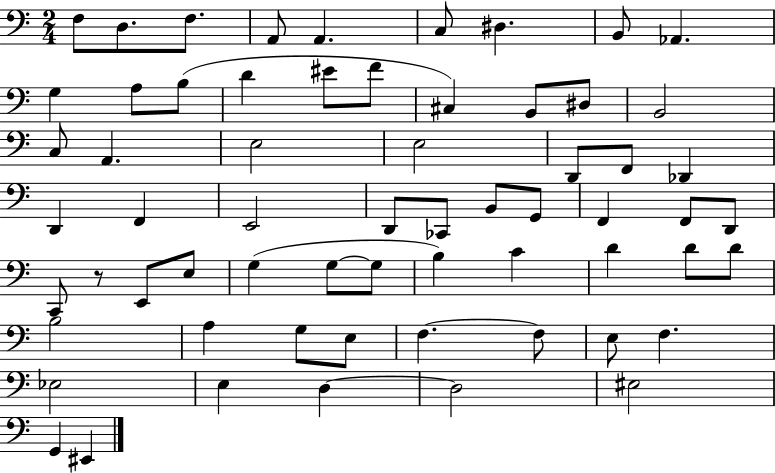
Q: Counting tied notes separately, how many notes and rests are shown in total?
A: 63